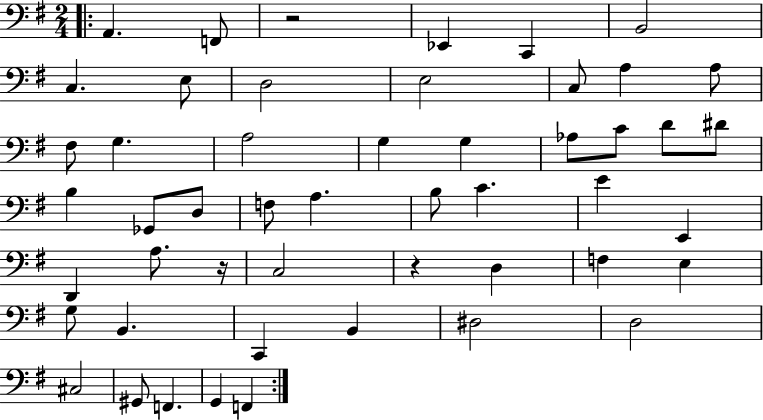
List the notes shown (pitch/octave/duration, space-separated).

A2/q. F2/e R/h Eb2/q C2/q B2/h C3/q. E3/e D3/h E3/h C3/e A3/q A3/e F#3/e G3/q. A3/h G3/q G3/q Ab3/e C4/e D4/e D#4/e B3/q Gb2/e D3/e F3/e A3/q. B3/e C4/q. E4/q E2/q D2/q A3/e. R/s C3/h R/q D3/q F3/q E3/q G3/e B2/q. C2/q B2/q D#3/h D3/h C#3/h G#2/e F2/q. G2/q F2/q